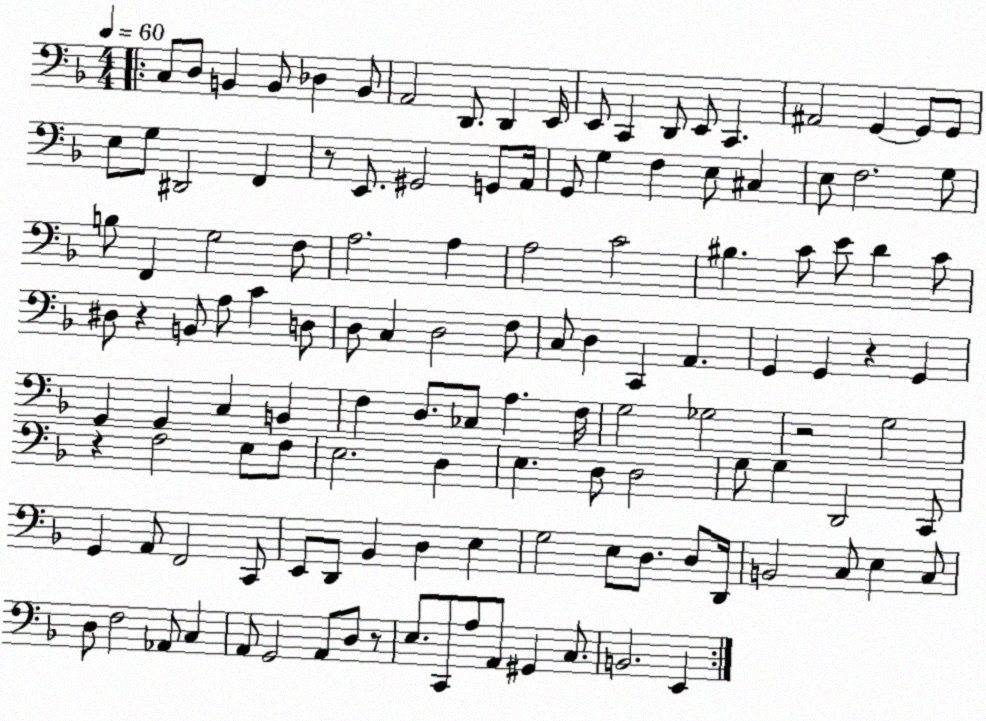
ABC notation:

X:1
T:
M:4/4
L:1/8
Q:1/4=60
K:F clef=bass
|: C, D, =B,,2 =B,, _D,2 =B,, | A,,4 D,,3/2 D,,2 E,,/2 | E,, C,,2 D,, E,, C,,3 | ^A,,4 G,,2- G,, G,, |
E, G, ^D,,4 F,,2 | z E,,3/2 ^G,,4 =G,, A,,/2 | G,, G,2 F,2 E, ^C,2 | E, F,6 G, |
=B, F,,2 G,4 F, | A,6 A,2 | A,4 C4 | ^B,3 C E D2 C |
^D, z2 =B,, A, C2 =D, | D, C,2 D,4 F, | C, D,2 C,,2 A,,3 | G,,2 G,,2 z2 G,,2 |
G,,2 G,,2 C,2 =B,,2 | F,2 D,3/2 _C, A,3 F,/2 | G,4 _G,4 | z4 G,4 |
z2 F,4 E, F, | E,6 D,2 | E,3 D, D,4 | G, G,2 D,,4 C,, |
G,,2 A,, F,,4 C,, | E,, D,, B,,2 D,2 E,2 | G,4 E, D,3/2 D, D,,/2 | =B,,4 C, E,2 C, |
D, F,4 _A,, C,2 | A,, G,,4 A,, D, z | E,3/2 C,, A, A,, ^G,,2 C,3/2 | =B,,6 E,,2 :|